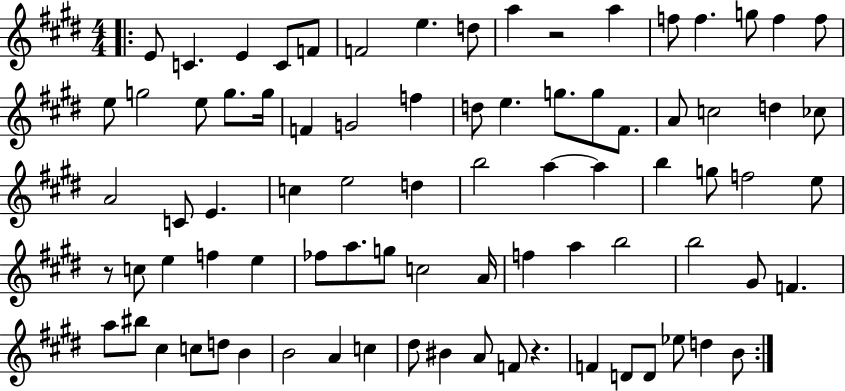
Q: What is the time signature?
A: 4/4